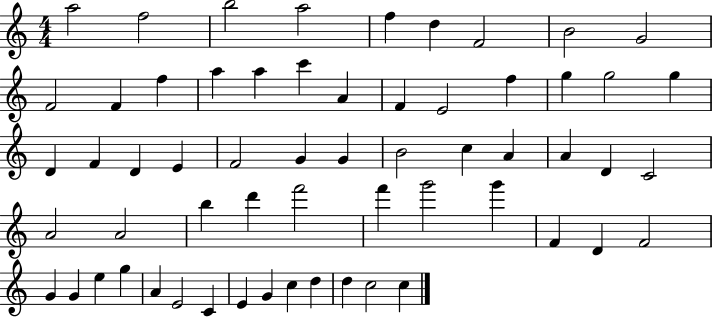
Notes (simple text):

A5/h F5/h B5/h A5/h F5/q D5/q F4/h B4/h G4/h F4/h F4/q F5/q A5/q A5/q C6/q A4/q F4/q E4/h F5/q G5/q G5/h G5/q D4/q F4/q D4/q E4/q F4/h G4/q G4/q B4/h C5/q A4/q A4/q D4/q C4/h A4/h A4/h B5/q D6/q F6/h F6/q G6/h G6/q F4/q D4/q F4/h G4/q G4/q E5/q G5/q A4/q E4/h C4/q E4/q G4/q C5/q D5/q D5/q C5/h C5/q